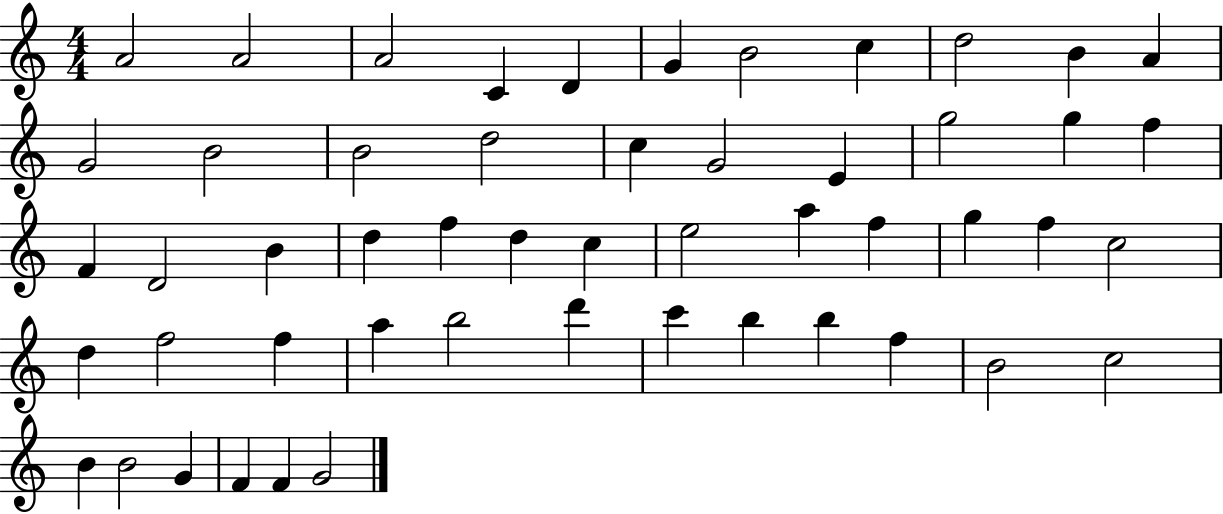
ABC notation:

X:1
T:
M:4/4
L:1/8
K:C
A4 A4 | A4 C2 D2 | G2 B4 c2 | d4 B2 A2 |
G4 B4 | B4 d4 | c2 G4 E2 | g4 g2 f2 |
F2 D4 B2 | d2 f2 d2 c2 | e4 a2 f2 | g2 f2 c4 |
d2 f4 f2 | a2 b4 d'2 | c'2 b2 b2 f2 | B4 c4 |
B2 B4 G2 | F2 F2 G4 |]